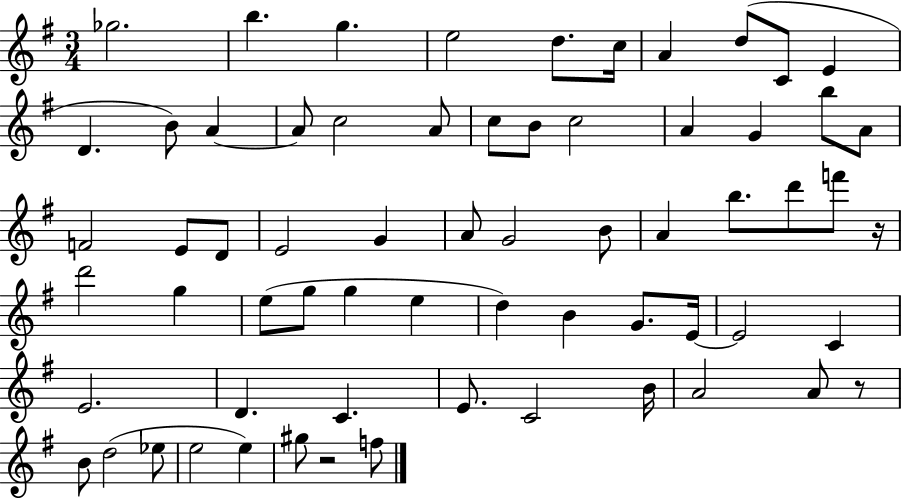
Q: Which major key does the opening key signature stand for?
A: G major